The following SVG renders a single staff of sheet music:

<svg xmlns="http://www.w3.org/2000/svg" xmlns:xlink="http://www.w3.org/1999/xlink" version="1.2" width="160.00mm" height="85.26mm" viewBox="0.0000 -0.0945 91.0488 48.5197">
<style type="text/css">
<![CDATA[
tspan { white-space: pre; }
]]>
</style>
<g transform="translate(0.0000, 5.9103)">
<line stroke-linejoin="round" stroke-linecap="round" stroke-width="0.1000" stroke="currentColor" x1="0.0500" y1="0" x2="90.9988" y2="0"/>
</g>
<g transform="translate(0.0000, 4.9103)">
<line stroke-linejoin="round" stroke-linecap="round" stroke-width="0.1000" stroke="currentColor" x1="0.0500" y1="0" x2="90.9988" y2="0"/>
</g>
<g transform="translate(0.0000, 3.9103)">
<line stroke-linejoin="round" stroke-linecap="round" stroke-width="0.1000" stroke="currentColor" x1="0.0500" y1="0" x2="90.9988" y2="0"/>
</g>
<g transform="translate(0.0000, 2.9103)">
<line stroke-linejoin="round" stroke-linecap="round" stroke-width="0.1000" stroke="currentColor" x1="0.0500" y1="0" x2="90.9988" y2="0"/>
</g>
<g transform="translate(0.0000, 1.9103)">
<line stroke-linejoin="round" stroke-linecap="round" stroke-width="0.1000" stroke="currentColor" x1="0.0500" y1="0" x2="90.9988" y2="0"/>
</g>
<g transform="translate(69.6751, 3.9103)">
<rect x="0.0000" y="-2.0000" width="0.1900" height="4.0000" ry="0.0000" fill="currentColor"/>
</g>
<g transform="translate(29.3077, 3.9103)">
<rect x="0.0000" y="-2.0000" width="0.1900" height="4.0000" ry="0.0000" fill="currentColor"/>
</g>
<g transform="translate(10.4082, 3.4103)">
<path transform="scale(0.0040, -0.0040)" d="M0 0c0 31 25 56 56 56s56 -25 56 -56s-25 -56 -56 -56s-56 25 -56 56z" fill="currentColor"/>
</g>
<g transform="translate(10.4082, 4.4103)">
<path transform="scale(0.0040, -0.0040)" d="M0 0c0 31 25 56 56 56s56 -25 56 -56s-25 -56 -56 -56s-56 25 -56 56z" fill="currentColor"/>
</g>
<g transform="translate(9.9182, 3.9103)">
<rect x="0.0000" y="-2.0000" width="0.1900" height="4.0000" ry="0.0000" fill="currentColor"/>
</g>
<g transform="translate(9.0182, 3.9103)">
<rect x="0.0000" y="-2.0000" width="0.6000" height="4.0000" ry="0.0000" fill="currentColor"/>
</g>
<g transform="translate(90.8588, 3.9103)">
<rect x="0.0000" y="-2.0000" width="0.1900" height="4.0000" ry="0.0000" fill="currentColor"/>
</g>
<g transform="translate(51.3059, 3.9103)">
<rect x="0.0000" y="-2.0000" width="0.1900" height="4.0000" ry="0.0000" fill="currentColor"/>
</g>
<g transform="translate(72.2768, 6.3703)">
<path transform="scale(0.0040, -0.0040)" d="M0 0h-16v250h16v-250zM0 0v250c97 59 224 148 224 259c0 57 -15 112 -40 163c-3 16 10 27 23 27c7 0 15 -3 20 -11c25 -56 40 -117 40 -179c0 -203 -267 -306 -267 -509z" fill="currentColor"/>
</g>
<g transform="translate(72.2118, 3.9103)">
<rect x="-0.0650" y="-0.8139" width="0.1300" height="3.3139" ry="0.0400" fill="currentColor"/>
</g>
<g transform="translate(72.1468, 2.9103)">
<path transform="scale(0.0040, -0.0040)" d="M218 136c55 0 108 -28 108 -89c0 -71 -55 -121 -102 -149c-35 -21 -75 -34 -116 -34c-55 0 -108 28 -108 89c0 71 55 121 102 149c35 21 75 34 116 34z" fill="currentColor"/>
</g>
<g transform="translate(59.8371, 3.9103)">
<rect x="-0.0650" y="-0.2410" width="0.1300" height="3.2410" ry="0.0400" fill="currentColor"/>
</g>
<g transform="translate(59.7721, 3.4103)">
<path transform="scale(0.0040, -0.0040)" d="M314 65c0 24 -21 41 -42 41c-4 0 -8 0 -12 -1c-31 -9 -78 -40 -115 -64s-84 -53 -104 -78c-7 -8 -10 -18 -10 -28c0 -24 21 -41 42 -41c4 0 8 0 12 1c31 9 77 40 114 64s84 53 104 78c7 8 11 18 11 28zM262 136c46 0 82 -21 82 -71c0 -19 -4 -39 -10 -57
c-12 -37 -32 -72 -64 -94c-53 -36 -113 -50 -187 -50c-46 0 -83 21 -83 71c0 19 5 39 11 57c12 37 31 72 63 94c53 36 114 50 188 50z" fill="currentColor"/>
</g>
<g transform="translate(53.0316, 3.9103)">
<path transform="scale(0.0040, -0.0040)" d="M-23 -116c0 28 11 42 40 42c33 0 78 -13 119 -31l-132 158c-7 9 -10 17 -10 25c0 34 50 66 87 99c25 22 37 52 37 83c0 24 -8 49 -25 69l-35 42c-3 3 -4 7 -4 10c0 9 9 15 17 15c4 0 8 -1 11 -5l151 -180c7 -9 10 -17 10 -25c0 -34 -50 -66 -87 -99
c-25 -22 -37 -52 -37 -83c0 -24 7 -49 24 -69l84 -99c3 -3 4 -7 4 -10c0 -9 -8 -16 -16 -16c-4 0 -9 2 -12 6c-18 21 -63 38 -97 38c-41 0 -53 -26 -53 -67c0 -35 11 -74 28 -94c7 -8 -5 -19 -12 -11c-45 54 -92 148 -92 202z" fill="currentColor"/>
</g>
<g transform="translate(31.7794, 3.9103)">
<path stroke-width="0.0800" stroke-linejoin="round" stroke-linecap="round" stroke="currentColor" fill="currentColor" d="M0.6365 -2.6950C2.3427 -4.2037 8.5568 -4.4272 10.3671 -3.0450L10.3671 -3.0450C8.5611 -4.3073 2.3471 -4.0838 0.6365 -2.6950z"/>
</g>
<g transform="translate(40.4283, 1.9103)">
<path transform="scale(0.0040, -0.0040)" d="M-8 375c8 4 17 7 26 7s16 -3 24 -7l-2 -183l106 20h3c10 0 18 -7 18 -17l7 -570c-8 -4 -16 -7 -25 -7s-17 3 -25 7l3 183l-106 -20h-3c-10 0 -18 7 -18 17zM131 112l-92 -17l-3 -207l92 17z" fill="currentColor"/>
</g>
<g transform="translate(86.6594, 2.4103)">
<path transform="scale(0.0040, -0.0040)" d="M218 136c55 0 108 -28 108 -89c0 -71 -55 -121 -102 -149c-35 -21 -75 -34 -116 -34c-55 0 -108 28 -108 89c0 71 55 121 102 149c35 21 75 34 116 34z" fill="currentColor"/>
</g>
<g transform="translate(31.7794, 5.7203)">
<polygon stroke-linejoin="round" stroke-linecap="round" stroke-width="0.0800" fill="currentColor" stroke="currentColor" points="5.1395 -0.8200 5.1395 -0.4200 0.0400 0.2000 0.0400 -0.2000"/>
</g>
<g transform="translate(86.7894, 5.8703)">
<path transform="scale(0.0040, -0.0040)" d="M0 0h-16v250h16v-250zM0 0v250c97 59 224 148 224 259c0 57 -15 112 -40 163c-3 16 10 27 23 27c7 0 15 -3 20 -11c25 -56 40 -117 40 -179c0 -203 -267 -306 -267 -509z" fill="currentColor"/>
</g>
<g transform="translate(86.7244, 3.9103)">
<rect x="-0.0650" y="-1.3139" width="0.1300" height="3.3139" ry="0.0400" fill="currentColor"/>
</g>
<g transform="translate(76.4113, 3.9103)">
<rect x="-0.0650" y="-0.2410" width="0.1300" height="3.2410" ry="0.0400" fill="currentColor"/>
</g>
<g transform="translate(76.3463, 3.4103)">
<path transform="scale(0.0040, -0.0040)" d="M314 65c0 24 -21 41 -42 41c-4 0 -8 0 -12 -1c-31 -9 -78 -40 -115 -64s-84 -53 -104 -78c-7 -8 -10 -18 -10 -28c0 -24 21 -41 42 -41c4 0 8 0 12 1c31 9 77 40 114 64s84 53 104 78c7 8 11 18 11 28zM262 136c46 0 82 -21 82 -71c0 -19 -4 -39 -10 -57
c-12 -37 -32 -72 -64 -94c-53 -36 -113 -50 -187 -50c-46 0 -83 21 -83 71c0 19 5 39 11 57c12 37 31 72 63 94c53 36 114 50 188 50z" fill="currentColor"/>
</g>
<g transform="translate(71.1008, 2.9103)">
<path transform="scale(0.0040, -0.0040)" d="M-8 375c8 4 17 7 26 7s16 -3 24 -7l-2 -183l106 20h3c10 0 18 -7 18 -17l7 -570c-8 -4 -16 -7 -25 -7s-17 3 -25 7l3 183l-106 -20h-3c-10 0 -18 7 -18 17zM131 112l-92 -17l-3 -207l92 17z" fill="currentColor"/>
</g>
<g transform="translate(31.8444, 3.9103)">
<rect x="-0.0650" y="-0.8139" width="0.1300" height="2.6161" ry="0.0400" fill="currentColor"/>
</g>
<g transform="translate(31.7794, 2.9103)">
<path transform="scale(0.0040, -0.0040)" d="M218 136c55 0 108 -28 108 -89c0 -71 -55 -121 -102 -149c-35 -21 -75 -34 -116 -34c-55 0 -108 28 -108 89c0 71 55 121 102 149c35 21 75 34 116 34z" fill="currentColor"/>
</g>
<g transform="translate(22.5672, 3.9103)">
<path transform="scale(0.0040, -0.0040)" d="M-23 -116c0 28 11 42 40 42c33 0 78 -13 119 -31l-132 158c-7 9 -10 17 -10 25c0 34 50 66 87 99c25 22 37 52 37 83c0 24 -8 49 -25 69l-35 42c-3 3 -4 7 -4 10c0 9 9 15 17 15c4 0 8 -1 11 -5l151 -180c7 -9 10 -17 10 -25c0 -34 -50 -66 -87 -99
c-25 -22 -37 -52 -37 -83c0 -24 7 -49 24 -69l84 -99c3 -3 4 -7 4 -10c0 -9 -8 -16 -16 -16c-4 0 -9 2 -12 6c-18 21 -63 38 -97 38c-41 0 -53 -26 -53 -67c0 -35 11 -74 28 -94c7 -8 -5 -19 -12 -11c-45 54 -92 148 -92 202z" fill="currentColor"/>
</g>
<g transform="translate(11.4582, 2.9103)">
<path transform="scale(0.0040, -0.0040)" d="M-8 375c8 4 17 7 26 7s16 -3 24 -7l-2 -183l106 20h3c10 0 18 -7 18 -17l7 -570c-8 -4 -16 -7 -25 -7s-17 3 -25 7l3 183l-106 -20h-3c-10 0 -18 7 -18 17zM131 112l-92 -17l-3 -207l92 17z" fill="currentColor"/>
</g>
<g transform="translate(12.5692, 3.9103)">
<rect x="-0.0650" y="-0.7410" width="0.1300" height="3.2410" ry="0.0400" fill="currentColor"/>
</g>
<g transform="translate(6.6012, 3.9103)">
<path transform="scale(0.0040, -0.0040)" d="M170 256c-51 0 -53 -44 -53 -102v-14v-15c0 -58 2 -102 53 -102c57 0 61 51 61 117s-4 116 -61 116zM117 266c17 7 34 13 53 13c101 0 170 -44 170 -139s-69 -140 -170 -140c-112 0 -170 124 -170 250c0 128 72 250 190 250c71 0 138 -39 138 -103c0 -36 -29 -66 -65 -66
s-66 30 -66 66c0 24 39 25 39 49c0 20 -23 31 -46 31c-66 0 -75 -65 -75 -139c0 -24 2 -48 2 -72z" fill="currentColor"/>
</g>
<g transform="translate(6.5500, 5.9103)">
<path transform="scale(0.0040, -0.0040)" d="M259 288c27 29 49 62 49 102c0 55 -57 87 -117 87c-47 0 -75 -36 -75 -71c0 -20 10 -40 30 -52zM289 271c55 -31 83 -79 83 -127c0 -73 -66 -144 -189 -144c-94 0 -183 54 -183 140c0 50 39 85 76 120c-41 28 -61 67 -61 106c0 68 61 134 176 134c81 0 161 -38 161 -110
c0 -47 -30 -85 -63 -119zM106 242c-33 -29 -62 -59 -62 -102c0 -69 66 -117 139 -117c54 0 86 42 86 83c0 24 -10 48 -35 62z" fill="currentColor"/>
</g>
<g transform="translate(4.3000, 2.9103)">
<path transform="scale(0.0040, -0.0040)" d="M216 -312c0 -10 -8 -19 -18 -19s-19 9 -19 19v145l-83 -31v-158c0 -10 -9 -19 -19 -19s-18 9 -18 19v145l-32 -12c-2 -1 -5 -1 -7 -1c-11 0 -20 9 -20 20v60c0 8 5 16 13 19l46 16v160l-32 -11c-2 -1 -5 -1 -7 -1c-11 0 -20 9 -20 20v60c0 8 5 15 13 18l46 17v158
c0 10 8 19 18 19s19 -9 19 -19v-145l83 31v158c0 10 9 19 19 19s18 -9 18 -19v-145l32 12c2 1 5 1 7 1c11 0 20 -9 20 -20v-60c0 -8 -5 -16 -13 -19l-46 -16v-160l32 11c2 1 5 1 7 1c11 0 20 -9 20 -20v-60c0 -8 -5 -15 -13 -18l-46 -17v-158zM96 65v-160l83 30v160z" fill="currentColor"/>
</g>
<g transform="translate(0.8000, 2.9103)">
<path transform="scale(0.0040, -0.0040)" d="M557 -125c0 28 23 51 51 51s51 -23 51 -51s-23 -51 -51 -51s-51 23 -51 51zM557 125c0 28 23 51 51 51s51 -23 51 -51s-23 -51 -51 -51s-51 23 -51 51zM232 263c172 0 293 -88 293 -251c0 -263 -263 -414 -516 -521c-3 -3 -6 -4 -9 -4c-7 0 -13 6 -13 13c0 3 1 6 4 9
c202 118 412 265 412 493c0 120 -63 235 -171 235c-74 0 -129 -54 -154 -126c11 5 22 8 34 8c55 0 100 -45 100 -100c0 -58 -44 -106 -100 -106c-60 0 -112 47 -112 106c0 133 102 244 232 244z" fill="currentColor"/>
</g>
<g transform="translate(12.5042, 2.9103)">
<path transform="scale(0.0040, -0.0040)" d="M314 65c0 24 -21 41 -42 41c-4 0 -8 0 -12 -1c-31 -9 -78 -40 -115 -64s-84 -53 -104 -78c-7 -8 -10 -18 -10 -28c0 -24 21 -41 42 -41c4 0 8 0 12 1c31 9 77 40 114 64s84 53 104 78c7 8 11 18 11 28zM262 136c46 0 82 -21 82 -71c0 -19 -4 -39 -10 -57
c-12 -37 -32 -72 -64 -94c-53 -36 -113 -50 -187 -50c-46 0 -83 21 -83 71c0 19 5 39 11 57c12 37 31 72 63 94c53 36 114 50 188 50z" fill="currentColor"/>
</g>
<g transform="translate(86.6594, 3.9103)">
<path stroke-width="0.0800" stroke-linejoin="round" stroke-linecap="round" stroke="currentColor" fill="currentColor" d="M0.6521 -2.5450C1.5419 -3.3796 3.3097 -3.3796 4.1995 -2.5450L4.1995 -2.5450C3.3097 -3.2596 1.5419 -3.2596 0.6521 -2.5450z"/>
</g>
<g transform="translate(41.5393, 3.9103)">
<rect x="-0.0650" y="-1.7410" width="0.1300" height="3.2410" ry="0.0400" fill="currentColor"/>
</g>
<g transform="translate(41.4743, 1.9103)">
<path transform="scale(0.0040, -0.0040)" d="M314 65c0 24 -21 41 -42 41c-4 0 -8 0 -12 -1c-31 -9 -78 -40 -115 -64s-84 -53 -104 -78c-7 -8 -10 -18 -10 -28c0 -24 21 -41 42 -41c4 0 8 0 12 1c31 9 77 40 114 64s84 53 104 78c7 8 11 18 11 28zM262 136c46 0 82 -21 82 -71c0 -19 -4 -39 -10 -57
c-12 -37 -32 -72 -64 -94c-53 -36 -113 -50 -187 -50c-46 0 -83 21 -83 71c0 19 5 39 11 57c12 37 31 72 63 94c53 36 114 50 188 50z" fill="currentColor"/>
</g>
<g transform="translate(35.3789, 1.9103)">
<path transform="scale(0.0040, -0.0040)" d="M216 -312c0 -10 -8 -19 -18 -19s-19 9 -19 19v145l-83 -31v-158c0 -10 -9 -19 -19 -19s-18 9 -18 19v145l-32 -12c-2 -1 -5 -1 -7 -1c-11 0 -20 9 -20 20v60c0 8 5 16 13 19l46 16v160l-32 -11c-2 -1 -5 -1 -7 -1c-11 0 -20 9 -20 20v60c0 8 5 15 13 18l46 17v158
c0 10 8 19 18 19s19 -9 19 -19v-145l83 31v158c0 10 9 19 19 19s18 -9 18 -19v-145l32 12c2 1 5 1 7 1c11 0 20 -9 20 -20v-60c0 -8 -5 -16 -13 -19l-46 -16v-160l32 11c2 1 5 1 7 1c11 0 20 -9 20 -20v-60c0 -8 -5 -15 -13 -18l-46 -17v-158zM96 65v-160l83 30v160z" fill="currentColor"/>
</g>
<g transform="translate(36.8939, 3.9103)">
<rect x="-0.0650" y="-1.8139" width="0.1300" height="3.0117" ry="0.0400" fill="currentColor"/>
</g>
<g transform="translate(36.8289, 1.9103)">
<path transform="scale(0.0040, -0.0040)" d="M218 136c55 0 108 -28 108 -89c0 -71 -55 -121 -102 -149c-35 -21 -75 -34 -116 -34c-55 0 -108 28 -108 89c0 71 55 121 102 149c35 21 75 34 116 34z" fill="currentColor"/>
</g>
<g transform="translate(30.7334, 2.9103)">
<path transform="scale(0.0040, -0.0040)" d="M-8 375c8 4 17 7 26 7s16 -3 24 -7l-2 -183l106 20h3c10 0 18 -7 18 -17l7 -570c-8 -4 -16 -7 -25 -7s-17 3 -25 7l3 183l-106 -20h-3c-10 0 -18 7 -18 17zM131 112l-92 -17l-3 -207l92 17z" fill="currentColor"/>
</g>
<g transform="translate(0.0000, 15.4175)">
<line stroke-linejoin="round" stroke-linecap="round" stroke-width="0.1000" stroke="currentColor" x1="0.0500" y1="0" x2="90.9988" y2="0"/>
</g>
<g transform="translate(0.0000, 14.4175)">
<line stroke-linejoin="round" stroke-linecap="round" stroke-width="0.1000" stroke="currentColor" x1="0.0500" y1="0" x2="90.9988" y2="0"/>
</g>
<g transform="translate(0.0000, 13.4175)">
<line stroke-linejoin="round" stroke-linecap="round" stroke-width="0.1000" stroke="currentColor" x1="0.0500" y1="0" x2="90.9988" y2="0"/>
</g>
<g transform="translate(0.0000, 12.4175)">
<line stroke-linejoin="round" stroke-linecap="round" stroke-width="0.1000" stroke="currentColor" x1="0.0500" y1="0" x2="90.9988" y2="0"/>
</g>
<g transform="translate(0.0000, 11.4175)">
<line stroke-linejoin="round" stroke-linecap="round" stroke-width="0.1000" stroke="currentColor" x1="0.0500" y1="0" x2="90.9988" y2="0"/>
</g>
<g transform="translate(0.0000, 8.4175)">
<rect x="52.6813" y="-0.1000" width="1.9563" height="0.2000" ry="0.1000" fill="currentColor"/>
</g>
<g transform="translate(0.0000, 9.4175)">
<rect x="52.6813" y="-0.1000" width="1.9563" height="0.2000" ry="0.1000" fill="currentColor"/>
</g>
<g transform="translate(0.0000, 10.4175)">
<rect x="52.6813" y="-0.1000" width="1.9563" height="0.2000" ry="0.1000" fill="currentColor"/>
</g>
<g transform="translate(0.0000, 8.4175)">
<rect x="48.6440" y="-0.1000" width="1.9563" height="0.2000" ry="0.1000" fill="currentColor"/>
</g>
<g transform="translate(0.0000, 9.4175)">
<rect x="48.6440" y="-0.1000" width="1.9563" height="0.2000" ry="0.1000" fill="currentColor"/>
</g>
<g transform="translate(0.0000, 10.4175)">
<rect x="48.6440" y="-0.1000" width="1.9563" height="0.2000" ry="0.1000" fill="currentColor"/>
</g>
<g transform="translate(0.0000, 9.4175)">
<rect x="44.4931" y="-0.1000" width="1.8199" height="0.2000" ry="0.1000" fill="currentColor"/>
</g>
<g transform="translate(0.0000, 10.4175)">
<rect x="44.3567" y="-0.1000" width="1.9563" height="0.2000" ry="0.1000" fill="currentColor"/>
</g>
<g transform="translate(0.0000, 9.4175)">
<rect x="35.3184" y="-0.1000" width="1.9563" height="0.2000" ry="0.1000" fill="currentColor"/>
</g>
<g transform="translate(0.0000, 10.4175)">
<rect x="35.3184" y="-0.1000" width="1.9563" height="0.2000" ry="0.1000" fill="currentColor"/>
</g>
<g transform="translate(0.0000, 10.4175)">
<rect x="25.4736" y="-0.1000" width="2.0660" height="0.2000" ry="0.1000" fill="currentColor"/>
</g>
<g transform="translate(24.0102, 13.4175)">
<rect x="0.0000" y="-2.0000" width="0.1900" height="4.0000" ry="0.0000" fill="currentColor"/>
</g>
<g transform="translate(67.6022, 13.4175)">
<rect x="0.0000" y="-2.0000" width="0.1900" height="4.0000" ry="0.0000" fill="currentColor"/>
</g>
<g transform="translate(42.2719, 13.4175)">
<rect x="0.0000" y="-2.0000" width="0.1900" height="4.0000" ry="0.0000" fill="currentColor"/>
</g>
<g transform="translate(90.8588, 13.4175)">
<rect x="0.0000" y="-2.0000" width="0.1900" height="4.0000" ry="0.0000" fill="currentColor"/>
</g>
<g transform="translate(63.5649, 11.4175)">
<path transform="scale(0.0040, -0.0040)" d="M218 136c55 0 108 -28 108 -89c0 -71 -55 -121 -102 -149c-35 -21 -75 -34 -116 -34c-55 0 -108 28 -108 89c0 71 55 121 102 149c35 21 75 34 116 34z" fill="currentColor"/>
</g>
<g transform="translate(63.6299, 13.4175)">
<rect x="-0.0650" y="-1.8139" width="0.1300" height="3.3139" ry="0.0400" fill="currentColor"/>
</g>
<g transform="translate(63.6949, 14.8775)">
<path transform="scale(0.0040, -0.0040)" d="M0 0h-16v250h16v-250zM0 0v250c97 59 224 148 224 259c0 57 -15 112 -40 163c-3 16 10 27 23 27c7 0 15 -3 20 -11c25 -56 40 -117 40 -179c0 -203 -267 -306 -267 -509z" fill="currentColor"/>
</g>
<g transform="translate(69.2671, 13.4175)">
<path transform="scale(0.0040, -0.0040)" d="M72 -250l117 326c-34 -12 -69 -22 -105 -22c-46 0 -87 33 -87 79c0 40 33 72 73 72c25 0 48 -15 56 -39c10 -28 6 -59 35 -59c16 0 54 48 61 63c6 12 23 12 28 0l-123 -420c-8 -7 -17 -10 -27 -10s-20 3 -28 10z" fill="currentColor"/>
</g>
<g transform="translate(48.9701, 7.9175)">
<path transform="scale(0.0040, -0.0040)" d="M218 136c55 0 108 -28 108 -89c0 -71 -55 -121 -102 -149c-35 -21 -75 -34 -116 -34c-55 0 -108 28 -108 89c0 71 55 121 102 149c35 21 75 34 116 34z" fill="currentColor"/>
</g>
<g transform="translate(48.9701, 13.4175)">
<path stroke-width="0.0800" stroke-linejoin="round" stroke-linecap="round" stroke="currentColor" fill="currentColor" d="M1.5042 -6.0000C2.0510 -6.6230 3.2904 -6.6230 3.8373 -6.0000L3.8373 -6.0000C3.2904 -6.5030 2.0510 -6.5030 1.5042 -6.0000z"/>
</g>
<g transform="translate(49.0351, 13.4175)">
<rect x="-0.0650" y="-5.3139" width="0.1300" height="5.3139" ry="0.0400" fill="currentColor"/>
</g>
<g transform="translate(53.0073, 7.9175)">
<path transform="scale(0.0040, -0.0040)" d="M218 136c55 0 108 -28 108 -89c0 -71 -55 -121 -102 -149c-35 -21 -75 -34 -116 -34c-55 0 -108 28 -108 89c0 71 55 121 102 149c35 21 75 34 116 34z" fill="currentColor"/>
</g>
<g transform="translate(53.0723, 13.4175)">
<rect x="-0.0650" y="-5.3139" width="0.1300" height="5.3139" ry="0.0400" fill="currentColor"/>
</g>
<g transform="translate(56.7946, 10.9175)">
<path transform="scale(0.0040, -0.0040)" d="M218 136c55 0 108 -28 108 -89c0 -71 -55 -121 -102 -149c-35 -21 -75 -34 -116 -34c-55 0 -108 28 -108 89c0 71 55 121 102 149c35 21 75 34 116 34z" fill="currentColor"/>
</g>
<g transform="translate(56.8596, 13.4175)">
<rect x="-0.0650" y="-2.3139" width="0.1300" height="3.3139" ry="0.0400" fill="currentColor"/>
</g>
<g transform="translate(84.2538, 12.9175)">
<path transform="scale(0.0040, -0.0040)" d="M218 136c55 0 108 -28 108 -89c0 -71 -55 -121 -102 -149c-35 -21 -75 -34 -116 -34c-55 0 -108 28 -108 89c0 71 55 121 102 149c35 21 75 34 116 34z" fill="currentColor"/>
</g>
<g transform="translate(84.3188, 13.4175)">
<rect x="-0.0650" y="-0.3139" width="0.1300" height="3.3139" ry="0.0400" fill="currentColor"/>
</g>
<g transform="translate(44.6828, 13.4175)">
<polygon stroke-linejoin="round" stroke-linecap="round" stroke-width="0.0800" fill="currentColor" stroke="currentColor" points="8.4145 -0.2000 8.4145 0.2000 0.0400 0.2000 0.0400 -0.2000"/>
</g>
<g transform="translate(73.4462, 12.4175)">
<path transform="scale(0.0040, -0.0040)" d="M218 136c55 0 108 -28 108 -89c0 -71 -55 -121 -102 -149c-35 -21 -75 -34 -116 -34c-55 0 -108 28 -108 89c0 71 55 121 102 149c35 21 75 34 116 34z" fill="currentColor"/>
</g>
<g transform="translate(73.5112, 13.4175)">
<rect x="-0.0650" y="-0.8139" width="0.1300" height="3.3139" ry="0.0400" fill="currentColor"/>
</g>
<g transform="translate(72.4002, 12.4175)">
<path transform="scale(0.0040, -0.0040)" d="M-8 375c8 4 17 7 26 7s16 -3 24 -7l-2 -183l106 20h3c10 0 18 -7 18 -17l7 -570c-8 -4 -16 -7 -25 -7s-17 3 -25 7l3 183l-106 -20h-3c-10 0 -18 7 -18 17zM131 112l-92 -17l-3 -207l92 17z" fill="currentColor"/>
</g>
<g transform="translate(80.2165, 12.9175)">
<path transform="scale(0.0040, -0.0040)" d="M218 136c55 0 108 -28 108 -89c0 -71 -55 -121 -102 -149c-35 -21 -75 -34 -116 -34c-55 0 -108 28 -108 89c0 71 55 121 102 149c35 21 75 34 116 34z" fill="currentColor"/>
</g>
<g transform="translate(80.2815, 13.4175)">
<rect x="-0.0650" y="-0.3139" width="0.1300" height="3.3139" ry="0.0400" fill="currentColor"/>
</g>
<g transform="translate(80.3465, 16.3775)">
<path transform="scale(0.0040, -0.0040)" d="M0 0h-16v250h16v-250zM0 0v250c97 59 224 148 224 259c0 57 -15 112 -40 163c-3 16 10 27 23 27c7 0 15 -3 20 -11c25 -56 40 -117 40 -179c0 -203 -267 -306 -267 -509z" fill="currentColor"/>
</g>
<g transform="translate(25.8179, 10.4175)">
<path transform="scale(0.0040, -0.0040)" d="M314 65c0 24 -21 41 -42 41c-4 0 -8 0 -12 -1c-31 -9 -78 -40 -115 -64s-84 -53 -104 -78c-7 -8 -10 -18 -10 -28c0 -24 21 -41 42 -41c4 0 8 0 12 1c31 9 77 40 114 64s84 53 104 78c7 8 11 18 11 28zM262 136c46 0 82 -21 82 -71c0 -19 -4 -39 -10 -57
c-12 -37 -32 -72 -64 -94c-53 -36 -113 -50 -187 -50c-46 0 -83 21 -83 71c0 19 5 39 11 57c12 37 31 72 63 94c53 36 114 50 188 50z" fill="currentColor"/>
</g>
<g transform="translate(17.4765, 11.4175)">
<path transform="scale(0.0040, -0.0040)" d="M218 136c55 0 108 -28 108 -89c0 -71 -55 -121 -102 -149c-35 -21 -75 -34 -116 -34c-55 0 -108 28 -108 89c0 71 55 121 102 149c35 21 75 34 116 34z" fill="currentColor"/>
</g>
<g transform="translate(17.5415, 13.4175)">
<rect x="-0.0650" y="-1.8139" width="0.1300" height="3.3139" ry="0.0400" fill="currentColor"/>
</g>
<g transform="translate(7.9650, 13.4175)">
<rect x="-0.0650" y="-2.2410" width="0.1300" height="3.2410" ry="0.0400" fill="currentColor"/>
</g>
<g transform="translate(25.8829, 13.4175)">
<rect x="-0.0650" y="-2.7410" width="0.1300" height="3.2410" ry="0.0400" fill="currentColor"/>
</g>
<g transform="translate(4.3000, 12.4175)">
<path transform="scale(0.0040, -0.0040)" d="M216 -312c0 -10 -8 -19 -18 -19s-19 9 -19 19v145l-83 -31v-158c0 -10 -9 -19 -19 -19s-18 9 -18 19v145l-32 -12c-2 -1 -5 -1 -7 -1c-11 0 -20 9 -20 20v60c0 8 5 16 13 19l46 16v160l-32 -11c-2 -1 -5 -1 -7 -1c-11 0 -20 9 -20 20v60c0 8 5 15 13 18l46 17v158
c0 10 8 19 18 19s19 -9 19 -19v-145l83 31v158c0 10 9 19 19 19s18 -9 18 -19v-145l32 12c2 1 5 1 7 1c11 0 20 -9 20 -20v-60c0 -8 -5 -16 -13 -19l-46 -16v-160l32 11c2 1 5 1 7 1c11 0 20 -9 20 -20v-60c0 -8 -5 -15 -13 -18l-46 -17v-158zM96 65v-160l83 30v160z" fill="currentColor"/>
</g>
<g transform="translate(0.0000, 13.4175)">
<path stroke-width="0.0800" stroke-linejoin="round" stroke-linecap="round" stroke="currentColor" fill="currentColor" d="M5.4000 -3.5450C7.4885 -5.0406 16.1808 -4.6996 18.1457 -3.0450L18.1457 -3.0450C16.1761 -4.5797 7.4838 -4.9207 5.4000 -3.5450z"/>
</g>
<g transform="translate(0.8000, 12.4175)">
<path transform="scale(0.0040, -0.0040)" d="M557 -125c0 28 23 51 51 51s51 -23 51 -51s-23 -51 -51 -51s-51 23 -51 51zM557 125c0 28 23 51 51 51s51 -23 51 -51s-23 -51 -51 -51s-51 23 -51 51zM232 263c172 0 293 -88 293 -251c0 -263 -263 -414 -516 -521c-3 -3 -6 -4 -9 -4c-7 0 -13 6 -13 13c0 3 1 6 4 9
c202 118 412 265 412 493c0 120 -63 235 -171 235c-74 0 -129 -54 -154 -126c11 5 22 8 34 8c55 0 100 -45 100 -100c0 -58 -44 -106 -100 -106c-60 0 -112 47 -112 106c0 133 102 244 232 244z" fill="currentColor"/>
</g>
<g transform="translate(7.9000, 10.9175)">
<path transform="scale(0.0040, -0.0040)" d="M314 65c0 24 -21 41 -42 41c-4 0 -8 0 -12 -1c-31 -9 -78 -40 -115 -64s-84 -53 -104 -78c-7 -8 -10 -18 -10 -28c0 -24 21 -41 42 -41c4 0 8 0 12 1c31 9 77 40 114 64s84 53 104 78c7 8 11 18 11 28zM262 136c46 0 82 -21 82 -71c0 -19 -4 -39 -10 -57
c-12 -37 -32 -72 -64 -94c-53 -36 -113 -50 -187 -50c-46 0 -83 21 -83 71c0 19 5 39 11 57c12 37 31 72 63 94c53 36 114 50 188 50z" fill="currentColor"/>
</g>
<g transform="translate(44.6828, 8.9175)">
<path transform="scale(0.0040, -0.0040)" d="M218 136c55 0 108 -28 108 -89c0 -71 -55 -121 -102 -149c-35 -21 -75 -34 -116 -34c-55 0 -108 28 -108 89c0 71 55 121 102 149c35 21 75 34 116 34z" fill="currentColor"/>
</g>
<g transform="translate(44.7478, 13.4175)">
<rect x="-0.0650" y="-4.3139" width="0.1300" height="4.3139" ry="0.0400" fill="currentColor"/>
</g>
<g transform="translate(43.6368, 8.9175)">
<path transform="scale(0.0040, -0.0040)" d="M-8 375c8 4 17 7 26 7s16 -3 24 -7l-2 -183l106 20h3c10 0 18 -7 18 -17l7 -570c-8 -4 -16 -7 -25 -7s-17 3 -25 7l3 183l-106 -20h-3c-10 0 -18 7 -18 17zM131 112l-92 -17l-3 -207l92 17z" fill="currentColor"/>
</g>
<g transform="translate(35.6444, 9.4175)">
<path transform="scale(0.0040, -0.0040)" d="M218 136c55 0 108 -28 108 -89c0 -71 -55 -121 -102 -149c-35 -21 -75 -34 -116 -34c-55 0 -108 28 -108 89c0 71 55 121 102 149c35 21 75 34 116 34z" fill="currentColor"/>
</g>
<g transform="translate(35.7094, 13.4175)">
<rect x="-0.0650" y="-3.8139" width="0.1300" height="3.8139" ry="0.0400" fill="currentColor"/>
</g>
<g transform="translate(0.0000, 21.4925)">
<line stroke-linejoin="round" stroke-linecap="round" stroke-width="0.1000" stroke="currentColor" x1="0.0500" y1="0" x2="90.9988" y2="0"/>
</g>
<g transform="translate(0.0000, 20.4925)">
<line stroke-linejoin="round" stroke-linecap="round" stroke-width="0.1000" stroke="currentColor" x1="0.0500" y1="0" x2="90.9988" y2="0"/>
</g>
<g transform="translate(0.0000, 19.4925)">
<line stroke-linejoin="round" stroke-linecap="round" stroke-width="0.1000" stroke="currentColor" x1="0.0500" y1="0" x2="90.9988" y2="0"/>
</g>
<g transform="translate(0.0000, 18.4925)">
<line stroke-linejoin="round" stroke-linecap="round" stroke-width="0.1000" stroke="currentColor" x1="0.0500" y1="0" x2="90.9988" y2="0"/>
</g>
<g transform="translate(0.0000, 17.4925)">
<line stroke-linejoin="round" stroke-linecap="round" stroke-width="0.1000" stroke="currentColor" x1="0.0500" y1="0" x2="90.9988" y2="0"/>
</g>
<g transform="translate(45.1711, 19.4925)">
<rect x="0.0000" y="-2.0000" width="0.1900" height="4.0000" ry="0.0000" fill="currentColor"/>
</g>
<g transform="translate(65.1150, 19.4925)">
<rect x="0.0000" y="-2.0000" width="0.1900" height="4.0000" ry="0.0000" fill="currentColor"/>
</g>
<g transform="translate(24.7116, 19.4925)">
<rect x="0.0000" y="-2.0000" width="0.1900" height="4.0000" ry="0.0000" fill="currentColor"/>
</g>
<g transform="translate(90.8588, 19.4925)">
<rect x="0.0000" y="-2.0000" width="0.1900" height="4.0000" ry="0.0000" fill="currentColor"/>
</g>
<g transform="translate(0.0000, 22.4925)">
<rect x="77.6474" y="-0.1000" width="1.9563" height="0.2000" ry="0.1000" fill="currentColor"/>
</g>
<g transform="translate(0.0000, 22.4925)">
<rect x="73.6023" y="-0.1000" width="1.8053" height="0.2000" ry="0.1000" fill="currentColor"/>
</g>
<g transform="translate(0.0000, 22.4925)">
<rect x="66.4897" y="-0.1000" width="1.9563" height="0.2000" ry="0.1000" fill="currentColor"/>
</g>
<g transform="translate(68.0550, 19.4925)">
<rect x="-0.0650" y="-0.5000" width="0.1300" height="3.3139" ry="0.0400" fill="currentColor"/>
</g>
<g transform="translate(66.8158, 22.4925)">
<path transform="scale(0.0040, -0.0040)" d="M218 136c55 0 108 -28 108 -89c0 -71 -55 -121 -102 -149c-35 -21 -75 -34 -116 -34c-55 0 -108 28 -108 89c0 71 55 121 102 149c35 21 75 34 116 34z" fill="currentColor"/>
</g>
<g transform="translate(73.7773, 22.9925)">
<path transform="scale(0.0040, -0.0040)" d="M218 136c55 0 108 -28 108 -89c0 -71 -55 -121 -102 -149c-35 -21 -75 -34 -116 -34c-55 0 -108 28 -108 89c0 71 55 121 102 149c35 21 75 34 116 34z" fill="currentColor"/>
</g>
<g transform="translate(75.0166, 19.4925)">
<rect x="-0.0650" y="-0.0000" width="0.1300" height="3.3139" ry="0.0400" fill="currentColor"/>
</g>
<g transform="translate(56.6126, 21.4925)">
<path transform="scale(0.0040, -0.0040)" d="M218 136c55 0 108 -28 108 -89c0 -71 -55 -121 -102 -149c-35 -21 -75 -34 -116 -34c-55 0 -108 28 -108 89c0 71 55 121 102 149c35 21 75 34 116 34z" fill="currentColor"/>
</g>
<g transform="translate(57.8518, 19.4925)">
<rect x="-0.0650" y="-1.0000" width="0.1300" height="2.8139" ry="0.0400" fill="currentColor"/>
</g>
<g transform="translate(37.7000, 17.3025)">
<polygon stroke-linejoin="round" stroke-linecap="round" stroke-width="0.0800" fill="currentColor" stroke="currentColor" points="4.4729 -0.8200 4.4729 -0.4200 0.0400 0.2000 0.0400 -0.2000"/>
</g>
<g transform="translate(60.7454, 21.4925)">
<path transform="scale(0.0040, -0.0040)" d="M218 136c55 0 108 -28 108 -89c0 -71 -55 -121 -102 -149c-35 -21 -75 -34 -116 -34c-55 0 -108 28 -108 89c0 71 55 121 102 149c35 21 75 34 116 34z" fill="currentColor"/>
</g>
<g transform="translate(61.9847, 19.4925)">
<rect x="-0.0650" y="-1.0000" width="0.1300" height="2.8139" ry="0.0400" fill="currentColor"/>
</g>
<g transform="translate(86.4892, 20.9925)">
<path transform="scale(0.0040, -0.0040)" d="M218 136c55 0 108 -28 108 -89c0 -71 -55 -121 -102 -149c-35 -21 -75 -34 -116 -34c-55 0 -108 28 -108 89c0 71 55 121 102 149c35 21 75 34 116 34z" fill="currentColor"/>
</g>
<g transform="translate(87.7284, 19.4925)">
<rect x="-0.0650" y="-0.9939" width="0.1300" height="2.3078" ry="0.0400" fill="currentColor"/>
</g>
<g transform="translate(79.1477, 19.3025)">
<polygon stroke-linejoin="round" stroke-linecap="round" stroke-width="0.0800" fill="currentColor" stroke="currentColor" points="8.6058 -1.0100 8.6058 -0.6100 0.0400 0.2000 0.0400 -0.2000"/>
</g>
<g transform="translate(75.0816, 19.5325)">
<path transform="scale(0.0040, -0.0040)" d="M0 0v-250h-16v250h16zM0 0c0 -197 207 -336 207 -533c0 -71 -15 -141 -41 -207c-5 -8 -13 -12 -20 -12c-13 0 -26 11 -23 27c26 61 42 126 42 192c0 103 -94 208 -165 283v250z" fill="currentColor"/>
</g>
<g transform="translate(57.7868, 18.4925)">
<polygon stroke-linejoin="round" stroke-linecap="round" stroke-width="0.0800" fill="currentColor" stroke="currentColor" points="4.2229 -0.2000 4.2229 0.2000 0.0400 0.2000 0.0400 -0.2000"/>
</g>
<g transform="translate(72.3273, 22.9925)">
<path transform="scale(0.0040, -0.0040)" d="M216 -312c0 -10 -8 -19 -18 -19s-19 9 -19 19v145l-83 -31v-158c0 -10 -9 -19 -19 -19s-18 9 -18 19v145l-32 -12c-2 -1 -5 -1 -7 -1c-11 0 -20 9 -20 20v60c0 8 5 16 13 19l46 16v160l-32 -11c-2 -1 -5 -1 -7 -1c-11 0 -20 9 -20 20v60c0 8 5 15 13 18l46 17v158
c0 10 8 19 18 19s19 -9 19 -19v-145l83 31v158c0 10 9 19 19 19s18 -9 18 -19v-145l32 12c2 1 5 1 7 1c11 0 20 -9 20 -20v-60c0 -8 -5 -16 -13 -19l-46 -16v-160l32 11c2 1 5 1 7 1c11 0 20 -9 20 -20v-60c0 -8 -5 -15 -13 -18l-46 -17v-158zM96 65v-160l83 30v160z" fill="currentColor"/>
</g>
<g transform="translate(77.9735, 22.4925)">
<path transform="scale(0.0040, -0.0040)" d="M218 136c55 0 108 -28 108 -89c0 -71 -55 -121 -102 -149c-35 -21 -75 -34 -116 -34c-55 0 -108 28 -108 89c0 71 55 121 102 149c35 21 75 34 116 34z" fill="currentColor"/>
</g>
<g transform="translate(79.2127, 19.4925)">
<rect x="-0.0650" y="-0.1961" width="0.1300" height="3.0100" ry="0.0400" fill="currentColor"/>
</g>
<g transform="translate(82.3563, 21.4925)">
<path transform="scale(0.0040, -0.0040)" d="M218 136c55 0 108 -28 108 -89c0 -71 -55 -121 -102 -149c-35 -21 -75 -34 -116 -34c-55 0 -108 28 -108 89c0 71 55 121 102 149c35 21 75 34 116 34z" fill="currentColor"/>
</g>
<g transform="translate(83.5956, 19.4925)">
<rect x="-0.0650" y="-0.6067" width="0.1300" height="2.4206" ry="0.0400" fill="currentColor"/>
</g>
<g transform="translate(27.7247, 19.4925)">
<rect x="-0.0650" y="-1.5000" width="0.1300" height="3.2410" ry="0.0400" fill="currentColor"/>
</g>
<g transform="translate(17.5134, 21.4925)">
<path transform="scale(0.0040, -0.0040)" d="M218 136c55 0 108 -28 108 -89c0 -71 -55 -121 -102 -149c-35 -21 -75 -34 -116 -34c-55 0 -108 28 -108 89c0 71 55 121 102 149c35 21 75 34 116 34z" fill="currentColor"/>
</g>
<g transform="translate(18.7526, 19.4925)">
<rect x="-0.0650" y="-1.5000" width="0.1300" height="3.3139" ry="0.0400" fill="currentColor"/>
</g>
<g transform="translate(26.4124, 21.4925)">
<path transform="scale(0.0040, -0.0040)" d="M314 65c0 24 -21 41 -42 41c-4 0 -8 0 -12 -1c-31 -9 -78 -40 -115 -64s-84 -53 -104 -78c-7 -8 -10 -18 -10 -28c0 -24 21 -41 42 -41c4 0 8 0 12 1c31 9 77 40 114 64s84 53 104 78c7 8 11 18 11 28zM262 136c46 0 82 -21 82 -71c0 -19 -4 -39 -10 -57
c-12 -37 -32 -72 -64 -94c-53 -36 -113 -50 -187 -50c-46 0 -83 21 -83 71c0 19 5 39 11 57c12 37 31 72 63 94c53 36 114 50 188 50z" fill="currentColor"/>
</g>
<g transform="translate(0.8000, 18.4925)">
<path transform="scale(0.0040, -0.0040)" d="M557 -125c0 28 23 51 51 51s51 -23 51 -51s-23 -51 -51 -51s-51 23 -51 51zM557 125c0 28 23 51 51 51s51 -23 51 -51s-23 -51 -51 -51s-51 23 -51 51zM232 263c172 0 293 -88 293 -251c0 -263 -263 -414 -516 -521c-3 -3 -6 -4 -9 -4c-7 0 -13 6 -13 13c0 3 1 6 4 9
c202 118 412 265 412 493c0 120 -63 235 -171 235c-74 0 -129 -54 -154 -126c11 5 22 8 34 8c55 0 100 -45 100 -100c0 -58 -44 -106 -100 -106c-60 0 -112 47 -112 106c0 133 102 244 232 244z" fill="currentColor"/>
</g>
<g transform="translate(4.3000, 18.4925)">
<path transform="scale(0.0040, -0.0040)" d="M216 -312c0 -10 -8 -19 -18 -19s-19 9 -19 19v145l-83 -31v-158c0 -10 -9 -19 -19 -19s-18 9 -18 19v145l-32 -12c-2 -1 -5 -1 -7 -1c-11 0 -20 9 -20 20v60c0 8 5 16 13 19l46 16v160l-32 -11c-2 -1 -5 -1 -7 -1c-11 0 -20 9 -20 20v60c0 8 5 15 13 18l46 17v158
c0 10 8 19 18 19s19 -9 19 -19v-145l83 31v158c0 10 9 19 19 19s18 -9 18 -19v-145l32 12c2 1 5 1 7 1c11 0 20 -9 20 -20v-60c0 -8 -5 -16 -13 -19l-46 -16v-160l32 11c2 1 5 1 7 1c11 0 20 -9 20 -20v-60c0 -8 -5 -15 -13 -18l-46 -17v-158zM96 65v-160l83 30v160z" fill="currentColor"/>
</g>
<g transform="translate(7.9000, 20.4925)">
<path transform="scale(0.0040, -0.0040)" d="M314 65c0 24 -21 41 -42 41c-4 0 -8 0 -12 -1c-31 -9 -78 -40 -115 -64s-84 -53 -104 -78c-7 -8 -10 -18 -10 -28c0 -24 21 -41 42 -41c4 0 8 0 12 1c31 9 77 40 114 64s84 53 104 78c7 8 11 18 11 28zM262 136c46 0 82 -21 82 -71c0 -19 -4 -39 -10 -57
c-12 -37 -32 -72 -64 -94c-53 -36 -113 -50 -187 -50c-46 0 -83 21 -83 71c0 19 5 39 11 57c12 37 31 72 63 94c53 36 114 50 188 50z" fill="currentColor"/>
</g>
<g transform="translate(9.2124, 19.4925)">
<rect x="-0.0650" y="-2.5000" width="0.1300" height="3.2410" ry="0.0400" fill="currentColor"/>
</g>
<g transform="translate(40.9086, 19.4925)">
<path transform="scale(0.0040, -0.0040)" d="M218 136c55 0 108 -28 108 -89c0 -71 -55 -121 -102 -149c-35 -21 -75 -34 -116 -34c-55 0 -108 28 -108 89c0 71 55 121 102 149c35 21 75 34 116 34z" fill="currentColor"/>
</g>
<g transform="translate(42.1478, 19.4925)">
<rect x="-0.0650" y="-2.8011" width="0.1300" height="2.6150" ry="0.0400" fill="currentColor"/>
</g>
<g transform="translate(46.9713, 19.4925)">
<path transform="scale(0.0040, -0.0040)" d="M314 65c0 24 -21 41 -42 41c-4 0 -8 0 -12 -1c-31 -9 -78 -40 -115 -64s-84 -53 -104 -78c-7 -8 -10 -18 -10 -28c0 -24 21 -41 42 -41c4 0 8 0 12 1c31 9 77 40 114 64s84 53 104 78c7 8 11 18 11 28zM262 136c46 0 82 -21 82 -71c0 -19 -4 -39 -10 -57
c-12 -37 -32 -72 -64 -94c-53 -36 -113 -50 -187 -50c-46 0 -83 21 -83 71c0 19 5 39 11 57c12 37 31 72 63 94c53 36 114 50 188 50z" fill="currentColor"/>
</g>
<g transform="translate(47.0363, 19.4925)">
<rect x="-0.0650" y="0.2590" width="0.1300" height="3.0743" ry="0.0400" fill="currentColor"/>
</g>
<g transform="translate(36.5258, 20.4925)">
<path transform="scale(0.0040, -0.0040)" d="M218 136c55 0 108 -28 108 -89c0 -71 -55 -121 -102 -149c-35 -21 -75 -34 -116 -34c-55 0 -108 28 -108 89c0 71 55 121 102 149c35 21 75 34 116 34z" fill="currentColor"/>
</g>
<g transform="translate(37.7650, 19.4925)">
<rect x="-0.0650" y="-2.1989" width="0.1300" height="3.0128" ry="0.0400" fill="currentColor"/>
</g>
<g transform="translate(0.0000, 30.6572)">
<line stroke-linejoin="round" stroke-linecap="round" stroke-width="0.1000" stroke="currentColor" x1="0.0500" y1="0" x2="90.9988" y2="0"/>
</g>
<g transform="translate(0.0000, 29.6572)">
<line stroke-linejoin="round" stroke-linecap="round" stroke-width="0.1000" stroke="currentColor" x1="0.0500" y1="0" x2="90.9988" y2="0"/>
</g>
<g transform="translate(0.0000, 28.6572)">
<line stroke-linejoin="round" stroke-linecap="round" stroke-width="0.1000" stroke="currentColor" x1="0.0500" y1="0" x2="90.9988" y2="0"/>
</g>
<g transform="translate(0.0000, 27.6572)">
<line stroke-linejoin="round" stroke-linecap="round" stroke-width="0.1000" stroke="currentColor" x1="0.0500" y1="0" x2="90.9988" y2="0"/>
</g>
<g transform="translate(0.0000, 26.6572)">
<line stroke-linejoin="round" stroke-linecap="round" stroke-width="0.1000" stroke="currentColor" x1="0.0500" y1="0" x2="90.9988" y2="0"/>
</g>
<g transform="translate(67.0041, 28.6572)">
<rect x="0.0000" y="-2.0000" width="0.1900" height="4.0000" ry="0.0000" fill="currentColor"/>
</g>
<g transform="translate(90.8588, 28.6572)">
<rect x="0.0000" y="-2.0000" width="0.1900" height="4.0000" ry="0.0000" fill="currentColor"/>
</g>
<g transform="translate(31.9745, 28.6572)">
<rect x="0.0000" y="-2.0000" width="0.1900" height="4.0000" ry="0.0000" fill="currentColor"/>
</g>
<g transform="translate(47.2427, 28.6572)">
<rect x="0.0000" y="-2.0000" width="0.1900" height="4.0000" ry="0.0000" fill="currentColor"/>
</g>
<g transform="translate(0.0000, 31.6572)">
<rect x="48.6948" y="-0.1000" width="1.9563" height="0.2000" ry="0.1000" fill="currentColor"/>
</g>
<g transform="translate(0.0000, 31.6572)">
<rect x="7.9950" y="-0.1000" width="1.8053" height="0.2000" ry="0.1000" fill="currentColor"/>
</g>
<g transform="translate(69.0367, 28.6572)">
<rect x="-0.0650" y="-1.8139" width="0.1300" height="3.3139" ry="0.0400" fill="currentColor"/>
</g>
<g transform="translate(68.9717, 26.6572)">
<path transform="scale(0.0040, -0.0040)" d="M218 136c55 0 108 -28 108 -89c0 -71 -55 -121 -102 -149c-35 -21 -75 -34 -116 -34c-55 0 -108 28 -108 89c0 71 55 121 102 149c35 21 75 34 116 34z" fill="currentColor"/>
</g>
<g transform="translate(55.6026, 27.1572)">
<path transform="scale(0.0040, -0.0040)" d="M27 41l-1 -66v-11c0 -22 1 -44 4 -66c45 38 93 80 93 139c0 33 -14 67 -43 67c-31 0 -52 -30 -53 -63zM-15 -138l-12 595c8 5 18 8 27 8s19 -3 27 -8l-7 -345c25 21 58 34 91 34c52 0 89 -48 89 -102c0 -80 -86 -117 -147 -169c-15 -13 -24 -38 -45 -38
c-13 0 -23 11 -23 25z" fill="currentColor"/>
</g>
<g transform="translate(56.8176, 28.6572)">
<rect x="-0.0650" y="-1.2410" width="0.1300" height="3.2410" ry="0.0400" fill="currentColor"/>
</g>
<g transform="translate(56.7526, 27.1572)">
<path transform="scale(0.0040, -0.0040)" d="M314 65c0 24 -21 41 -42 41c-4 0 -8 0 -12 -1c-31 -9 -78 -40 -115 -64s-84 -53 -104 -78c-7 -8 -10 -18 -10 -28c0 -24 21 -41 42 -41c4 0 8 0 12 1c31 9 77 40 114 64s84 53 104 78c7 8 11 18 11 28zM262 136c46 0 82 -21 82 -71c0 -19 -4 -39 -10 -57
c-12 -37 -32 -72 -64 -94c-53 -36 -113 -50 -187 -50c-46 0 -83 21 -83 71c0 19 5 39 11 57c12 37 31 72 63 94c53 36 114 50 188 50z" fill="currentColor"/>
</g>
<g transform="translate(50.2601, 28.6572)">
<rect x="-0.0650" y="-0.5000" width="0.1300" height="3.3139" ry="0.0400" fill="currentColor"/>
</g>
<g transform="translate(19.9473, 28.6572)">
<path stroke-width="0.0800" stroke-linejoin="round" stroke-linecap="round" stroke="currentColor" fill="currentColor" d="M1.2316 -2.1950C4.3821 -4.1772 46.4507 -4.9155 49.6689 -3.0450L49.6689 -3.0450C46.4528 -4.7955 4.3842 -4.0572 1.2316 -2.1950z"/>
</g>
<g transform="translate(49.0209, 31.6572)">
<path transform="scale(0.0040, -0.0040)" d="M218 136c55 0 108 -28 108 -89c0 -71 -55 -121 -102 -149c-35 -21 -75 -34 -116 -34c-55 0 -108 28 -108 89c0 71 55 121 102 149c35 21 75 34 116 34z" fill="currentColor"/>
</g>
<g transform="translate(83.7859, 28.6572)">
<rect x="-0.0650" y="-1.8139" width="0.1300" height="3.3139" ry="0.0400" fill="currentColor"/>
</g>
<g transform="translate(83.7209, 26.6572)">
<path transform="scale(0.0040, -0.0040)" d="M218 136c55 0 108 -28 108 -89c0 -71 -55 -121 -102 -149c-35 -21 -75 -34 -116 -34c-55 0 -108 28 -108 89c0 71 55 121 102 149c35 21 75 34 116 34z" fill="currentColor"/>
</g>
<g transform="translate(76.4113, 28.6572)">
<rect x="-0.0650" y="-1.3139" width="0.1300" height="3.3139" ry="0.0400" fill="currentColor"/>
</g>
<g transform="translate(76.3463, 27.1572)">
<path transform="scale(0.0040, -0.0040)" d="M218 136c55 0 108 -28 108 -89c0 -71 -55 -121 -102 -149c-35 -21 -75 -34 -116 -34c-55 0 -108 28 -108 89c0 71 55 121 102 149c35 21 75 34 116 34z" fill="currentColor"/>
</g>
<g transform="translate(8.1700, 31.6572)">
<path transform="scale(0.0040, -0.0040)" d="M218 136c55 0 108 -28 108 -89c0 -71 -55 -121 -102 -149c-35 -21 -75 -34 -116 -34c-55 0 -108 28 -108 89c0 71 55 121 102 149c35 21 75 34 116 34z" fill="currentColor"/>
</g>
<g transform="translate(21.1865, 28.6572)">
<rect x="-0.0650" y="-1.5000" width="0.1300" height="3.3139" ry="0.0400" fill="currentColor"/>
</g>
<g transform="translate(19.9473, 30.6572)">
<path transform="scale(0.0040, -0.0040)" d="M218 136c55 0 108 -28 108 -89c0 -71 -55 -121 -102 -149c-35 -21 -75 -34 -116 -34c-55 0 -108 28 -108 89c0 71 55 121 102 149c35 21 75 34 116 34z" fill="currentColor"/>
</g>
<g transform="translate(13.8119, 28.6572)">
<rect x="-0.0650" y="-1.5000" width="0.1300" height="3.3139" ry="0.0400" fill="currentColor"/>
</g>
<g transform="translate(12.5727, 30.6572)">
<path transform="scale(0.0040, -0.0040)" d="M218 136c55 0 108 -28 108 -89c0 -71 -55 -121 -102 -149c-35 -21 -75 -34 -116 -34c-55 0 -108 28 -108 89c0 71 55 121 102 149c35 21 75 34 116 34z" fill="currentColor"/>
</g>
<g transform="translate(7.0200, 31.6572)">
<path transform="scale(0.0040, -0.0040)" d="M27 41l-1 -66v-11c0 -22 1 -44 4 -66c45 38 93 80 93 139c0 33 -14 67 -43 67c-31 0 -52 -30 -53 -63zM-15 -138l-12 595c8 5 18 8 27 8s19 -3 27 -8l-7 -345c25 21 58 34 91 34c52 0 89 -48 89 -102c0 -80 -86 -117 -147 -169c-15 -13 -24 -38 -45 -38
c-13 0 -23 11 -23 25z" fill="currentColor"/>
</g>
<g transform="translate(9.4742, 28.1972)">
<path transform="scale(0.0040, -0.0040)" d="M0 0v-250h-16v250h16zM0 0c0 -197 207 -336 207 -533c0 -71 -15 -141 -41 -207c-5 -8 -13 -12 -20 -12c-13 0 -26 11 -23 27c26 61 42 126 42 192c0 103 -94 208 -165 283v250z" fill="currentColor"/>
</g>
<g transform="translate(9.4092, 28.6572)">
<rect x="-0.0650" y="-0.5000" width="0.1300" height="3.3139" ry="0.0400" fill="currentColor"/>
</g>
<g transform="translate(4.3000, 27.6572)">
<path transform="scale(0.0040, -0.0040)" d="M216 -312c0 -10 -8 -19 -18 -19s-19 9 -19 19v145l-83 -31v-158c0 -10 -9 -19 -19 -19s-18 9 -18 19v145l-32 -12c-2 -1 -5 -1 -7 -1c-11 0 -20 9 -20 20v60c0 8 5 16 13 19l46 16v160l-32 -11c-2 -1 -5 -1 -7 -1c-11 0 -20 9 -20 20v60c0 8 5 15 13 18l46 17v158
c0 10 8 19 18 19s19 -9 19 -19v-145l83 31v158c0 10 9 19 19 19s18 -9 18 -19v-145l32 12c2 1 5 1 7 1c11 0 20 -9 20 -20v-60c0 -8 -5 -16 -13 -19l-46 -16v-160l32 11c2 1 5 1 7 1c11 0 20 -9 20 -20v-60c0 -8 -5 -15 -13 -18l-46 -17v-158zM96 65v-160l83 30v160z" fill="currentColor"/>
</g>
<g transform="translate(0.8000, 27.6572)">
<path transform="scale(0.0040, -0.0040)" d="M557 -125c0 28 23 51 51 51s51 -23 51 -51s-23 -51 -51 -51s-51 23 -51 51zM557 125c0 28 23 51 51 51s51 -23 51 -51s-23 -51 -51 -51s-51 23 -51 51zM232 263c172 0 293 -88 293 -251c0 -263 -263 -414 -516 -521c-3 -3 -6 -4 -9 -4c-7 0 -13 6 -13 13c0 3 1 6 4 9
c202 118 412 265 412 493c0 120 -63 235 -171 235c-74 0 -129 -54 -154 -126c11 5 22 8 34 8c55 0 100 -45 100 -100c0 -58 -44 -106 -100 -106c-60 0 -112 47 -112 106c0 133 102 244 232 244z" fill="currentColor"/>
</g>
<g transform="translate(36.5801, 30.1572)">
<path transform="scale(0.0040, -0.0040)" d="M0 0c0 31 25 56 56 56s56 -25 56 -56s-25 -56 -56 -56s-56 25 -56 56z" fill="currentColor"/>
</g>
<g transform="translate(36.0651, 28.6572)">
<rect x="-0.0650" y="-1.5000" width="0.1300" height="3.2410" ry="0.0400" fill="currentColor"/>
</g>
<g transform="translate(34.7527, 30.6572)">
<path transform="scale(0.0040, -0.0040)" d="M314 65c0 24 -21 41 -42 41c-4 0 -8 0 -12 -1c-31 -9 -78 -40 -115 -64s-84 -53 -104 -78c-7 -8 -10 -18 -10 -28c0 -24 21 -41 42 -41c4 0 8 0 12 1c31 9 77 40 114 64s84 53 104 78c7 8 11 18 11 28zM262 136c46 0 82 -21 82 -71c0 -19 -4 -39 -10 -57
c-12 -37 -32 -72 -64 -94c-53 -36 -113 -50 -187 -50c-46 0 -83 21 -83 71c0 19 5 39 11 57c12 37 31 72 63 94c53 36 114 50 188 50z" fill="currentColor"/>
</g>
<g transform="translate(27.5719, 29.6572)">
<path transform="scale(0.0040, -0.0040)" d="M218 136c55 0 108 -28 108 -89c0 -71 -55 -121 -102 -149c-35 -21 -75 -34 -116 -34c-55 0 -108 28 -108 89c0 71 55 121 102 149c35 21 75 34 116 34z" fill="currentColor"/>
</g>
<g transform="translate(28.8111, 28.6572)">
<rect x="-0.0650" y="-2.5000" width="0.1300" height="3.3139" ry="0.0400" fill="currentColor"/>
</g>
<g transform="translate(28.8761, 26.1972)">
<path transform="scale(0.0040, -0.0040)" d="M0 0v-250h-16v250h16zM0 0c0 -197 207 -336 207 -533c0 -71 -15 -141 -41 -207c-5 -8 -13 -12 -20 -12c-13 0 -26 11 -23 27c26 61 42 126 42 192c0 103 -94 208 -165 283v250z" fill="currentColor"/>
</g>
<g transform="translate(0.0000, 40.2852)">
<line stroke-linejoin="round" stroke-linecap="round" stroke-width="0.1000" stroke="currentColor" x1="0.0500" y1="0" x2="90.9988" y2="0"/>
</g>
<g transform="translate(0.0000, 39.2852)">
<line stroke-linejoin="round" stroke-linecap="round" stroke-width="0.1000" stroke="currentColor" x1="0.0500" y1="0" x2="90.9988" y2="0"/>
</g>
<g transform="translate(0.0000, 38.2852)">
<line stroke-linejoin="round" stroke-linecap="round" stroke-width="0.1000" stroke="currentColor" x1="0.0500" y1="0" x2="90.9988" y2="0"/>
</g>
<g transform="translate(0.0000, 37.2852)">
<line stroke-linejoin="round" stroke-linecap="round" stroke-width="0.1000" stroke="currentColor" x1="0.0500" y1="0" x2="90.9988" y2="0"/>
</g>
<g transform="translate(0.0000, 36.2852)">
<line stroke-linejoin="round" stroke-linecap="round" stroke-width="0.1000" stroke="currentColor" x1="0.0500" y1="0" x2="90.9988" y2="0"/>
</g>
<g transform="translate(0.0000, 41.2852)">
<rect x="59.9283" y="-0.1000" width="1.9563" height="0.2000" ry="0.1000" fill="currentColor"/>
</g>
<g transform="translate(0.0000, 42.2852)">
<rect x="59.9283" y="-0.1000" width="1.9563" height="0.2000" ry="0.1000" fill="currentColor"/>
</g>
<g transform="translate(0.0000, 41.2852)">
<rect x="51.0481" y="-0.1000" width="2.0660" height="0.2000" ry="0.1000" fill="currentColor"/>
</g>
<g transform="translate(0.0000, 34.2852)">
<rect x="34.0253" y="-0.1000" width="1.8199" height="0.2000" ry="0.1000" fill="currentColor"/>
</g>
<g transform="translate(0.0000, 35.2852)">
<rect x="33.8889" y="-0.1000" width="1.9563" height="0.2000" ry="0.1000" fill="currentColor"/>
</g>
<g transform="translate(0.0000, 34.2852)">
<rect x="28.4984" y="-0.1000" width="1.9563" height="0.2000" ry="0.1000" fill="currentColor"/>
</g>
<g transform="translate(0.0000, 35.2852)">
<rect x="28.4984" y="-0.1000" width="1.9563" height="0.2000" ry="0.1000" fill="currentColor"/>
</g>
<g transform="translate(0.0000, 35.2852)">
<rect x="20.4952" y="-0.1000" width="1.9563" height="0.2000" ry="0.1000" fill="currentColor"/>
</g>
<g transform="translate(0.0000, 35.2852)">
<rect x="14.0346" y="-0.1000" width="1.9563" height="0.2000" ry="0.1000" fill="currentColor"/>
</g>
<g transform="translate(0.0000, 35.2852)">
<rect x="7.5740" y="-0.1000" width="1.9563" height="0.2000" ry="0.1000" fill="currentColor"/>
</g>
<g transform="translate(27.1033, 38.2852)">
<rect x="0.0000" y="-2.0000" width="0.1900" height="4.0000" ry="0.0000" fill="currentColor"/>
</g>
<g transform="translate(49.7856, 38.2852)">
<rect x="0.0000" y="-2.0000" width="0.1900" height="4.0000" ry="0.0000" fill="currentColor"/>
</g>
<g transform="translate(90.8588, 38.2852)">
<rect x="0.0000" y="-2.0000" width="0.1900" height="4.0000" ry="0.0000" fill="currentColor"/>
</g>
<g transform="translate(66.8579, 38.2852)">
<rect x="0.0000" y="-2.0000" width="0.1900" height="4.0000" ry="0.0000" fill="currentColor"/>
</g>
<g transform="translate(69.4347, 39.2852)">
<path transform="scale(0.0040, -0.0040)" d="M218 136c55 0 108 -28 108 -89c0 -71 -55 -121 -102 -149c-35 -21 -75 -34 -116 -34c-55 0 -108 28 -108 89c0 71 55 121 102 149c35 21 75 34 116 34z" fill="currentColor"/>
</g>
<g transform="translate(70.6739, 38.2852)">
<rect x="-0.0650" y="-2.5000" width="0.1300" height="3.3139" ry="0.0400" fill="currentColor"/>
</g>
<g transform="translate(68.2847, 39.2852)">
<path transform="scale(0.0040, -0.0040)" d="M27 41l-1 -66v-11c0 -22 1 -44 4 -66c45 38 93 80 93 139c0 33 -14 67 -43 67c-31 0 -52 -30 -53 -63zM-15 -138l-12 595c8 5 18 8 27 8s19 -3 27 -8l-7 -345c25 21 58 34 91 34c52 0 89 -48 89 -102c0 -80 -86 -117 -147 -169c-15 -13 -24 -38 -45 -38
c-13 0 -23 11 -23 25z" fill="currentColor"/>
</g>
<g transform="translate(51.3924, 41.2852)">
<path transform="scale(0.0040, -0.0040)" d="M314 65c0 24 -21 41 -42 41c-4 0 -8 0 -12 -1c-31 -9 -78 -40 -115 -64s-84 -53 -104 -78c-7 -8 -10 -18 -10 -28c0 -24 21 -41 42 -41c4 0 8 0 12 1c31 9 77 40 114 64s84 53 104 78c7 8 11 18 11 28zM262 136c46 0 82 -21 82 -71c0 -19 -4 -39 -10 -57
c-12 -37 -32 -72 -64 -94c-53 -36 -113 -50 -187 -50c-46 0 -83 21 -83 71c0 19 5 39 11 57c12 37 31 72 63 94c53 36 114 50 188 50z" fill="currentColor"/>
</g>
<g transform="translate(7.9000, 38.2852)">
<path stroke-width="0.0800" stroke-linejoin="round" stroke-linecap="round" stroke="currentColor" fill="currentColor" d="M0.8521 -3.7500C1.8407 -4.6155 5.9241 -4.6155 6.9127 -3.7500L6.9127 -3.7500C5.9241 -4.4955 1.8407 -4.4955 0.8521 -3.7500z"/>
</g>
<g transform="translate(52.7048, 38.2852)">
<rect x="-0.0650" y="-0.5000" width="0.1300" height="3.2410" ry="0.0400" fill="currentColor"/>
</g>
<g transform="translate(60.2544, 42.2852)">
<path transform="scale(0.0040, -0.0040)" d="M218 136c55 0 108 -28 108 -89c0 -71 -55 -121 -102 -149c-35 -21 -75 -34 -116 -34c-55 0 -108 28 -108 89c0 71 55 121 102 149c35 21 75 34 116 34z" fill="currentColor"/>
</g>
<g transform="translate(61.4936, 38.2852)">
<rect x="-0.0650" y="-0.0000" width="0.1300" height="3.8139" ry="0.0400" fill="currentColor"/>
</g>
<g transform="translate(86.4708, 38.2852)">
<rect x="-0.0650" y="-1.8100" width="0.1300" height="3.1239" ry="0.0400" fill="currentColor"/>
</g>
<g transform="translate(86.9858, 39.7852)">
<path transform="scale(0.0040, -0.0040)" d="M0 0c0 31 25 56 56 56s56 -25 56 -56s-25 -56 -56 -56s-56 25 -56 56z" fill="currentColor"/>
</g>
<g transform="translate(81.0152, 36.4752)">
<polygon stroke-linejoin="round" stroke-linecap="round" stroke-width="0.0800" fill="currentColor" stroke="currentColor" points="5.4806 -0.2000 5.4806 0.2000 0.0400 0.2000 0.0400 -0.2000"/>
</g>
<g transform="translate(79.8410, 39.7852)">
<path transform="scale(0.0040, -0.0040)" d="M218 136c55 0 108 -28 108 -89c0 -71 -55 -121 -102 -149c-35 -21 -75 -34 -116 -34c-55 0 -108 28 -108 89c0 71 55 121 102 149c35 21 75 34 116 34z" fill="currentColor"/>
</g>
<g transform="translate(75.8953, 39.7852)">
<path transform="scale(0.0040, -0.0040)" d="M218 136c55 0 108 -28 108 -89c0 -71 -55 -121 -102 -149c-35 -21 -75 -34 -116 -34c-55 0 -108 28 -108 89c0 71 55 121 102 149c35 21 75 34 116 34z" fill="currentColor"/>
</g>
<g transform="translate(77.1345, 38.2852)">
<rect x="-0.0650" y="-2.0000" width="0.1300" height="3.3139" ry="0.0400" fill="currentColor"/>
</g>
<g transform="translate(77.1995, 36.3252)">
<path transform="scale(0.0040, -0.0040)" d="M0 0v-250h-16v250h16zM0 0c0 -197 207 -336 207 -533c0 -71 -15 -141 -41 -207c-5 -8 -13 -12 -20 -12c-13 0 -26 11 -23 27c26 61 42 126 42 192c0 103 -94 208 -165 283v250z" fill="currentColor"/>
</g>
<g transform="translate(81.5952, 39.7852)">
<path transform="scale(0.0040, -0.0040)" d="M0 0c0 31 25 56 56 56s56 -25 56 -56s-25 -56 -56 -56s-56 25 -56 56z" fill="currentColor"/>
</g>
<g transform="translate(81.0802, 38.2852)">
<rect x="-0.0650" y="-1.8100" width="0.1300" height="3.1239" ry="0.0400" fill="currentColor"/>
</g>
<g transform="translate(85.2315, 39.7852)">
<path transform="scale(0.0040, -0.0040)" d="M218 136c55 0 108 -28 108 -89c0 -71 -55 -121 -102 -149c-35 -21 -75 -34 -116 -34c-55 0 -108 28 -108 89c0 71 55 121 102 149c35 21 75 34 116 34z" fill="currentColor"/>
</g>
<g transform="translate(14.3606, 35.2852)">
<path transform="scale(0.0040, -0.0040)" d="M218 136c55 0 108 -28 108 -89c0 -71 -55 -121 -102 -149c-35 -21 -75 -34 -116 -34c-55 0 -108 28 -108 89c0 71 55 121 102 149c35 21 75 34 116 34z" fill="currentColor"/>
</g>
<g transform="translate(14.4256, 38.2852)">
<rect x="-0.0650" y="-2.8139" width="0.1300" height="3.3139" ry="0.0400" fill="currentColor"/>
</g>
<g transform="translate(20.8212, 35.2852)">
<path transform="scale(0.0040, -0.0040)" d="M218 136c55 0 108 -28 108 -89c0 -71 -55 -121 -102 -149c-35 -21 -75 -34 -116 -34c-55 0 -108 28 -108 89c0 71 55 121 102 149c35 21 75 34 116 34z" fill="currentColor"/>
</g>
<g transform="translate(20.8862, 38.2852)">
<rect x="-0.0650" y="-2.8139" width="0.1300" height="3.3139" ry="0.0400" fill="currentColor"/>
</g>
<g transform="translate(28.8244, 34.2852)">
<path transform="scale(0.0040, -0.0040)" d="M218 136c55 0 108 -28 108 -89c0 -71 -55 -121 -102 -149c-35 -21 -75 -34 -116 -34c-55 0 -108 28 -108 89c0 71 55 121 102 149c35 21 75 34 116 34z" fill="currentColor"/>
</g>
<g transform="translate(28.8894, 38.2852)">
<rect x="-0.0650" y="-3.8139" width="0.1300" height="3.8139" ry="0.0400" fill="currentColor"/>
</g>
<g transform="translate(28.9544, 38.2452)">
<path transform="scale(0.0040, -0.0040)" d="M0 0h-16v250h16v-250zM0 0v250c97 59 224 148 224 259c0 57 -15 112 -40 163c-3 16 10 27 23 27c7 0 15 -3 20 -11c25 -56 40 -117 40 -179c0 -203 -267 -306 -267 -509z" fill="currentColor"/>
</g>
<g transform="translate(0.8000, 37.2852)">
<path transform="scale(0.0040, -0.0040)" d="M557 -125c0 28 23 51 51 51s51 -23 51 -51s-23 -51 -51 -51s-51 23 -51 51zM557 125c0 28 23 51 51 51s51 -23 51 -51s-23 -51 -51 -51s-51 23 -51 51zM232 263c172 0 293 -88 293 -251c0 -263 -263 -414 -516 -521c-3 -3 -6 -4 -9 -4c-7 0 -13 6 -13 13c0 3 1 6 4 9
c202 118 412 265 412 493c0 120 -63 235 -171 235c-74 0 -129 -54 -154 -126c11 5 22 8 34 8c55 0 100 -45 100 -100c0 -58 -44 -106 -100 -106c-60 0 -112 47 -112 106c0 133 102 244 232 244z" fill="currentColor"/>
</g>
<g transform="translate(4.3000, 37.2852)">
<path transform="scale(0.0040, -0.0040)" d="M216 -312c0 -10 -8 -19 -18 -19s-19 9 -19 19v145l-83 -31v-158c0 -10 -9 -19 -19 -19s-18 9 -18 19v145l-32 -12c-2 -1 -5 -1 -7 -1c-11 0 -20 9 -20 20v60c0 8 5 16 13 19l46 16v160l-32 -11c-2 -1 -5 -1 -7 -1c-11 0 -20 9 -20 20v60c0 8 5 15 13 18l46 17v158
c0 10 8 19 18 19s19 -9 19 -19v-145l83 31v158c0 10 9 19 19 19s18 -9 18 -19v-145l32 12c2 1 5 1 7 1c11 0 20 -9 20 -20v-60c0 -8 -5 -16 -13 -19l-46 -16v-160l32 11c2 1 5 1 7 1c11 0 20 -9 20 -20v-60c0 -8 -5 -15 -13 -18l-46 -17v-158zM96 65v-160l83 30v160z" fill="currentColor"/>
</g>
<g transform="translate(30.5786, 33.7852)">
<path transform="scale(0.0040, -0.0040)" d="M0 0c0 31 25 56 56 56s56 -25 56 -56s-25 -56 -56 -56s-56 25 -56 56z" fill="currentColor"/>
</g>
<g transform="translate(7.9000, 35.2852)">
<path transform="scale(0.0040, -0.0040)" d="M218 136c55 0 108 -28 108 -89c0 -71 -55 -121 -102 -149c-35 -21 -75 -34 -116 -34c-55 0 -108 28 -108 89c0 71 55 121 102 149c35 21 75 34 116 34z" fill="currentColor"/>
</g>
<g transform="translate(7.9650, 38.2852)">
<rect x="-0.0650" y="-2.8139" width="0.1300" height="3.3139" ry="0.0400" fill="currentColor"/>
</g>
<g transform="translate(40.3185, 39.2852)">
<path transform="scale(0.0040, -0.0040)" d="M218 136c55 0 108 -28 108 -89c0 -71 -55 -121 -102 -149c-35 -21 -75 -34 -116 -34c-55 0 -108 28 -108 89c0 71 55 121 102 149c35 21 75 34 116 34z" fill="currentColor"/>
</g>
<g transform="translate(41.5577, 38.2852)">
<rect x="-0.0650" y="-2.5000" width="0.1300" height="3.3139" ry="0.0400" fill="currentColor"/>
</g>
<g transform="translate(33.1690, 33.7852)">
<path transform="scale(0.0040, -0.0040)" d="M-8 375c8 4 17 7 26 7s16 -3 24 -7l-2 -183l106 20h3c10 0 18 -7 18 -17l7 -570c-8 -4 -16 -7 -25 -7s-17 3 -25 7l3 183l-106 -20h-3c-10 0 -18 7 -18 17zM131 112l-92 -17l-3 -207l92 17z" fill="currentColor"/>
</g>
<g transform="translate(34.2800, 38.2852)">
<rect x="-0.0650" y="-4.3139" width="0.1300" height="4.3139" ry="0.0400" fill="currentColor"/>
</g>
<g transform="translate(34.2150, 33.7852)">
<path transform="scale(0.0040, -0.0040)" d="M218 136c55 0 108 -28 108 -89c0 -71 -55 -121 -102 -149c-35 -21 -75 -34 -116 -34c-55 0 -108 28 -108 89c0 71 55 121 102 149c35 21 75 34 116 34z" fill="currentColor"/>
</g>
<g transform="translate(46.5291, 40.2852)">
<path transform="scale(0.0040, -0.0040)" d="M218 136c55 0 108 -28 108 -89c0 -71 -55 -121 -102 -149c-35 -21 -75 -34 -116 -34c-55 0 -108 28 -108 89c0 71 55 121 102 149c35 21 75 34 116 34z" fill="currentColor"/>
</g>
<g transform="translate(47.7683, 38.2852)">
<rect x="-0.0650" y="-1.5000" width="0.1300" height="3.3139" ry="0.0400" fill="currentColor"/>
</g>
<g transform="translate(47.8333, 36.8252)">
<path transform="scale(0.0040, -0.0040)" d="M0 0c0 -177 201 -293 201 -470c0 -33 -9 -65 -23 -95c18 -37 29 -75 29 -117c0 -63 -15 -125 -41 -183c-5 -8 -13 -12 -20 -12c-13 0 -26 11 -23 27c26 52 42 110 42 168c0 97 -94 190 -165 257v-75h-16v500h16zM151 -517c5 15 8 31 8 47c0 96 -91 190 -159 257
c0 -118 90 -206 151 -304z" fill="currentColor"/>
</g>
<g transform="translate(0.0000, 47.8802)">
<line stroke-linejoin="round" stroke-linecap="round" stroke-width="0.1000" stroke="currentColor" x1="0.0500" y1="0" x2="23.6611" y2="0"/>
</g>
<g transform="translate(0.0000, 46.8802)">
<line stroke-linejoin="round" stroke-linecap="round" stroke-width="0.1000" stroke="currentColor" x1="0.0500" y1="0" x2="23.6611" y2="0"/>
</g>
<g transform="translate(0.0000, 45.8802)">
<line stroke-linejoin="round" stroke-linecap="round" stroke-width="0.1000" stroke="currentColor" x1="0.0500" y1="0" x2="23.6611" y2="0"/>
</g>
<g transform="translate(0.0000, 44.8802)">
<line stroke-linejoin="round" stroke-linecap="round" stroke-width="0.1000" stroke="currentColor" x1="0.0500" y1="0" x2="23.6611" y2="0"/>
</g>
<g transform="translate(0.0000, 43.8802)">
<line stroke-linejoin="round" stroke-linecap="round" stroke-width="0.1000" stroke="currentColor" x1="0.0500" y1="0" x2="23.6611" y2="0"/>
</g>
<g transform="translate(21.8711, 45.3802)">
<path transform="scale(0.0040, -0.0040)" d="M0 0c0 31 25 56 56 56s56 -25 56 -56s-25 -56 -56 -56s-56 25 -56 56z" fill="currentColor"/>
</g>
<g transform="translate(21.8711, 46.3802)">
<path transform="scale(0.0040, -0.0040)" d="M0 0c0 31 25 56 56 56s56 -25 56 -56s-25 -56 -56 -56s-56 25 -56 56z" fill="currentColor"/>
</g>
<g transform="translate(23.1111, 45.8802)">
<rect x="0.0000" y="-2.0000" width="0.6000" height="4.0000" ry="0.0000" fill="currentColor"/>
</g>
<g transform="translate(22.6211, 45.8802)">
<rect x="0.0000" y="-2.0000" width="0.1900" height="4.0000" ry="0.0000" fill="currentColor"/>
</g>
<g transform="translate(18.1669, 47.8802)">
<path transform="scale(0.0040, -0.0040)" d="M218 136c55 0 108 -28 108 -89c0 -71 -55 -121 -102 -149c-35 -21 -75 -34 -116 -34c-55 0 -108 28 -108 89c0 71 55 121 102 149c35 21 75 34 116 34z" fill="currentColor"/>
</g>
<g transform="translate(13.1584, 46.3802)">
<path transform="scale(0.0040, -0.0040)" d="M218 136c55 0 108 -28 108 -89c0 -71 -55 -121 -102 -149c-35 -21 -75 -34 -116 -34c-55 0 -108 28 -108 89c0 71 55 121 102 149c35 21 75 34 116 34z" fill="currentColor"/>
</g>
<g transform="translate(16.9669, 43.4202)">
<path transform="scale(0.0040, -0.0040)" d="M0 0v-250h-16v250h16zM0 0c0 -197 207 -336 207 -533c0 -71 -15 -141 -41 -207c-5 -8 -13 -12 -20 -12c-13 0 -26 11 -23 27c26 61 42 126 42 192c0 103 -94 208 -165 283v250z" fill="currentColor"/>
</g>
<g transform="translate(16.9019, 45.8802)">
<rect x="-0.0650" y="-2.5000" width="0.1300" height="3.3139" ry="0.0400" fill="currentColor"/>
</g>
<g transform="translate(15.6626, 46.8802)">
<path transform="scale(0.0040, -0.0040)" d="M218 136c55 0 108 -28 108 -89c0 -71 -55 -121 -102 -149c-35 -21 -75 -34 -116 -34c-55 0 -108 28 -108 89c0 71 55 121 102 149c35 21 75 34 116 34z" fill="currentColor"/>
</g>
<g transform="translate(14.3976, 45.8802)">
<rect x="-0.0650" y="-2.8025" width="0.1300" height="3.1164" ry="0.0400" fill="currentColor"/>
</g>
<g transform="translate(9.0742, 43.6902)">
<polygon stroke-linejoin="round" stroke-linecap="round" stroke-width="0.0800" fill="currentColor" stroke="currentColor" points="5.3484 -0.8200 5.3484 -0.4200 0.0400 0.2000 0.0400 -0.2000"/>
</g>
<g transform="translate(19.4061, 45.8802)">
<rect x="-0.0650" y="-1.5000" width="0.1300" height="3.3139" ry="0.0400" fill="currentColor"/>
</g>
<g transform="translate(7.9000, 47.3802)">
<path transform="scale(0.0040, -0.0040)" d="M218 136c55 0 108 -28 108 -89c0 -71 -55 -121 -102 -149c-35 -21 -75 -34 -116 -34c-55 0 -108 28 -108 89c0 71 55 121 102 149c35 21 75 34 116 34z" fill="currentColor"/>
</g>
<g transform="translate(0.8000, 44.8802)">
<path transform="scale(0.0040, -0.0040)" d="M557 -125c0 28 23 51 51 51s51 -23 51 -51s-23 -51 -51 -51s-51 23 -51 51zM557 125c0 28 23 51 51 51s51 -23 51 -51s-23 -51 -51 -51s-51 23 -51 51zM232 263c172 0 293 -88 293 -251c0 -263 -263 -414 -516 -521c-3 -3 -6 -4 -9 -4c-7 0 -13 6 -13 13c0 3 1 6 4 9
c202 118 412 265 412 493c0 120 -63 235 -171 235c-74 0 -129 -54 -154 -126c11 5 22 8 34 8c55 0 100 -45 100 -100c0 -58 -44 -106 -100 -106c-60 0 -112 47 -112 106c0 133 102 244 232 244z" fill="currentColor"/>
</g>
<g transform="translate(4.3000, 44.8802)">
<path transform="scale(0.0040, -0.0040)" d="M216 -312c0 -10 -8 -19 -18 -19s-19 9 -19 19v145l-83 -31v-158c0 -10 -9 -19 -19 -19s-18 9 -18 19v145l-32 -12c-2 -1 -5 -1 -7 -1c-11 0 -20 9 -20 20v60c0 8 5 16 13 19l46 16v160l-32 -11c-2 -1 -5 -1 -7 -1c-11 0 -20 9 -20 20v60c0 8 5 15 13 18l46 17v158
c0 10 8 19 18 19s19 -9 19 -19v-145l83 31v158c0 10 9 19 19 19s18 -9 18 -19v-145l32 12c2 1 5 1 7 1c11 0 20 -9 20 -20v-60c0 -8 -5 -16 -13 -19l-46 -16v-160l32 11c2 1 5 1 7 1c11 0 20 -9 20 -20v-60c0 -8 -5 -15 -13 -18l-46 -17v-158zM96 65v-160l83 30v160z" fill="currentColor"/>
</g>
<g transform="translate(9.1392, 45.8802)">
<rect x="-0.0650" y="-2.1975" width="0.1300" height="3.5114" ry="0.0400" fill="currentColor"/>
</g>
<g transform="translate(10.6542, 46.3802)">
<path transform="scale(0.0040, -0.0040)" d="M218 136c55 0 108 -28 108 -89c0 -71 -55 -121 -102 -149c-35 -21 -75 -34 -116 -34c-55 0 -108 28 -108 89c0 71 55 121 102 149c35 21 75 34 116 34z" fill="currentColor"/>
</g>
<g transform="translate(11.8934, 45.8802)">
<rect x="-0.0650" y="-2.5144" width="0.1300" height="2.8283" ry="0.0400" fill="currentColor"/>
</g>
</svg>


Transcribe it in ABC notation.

X:1
T:
M:6/8
L:1/8
K:G clef=bass
|: =F,4 z2 | (=F, ^A, =A,4) | z2 E,4 | =F, E,4 (G, |
B,4 A,2) | C4 E2 | =F A- A B,2 A, | z =F,2 E, E,2 |
B,,4 G,,2 | G,,4 B,, D, | D,4 G,, G,, | E,,2 ^D,, E,, G,, A,, |
_E,, G,,2 (G,,2 B,, | G,,6 | E,,2 _G,4 | A,2) G,2 A,2 |
C2- C2 C2 | E3/2 =F2 B,,2 G,,/2 | E,,4 C,,2 | _B,,2 A,, A,,3/2 A,,3/2 |
A,, C, C, B,, G,,2 :|